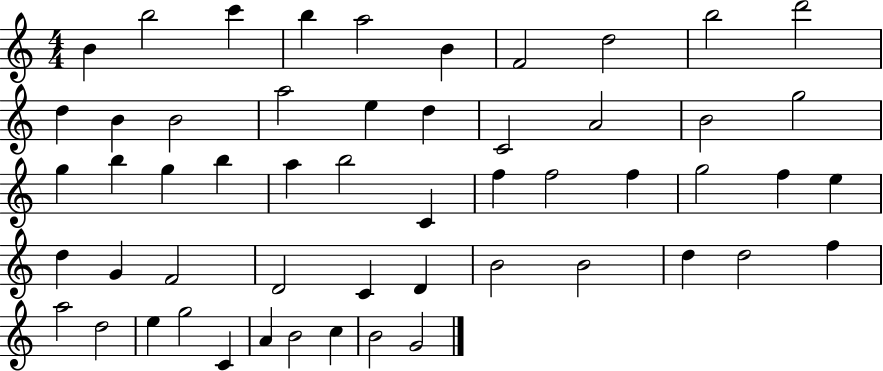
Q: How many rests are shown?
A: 0